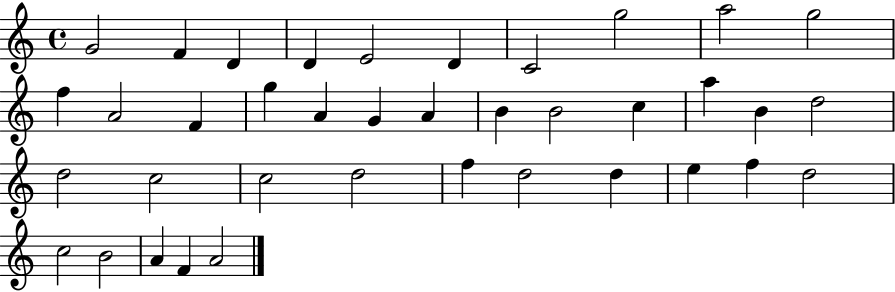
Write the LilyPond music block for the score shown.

{
  \clef treble
  \time 4/4
  \defaultTimeSignature
  \key c \major
  g'2 f'4 d'4 | d'4 e'2 d'4 | c'2 g''2 | a''2 g''2 | \break f''4 a'2 f'4 | g''4 a'4 g'4 a'4 | b'4 b'2 c''4 | a''4 b'4 d''2 | \break d''2 c''2 | c''2 d''2 | f''4 d''2 d''4 | e''4 f''4 d''2 | \break c''2 b'2 | a'4 f'4 a'2 | \bar "|."
}